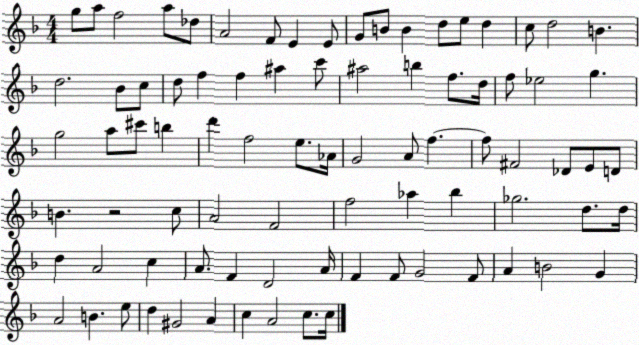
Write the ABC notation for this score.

X:1
T:
M:4/4
L:1/8
K:F
g a f4 a _d | A4 F E2 E | G =B =B2 d e d2 | c d4 =B3 |
d6 B c | d f2 f2 ^a2 c' | ^a4 =b2 f3/2 d/2 | f _e4 g3 |
g4 a ^c' =b2 | d'2 f4 e3/2 _A/2 | G4 A f3- | f ^F4 _D E =D |
=B3 z4 c | A4 F4 | f4 _a2 b2 | _g6 d3/2 d/2 |
d2 A4 c2 | A3/2 F2 D4 A/2 | F2 F G4 F | A2 =B4 G2 |
A4 =B3 e | d2 ^G4 A2 | c2 A4 c3/2 c/2 |]